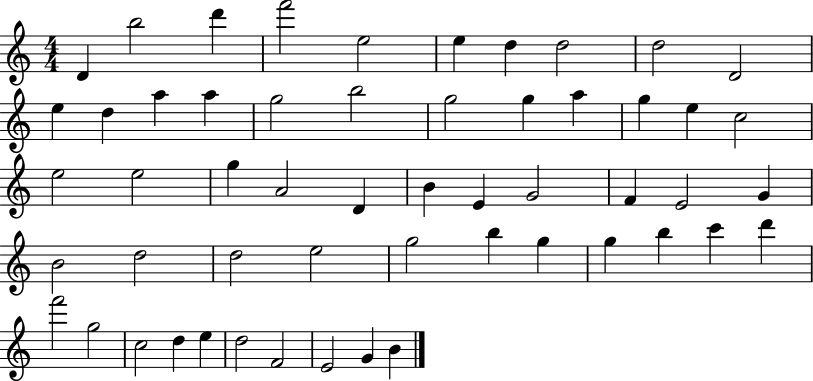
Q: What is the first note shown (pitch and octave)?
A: D4